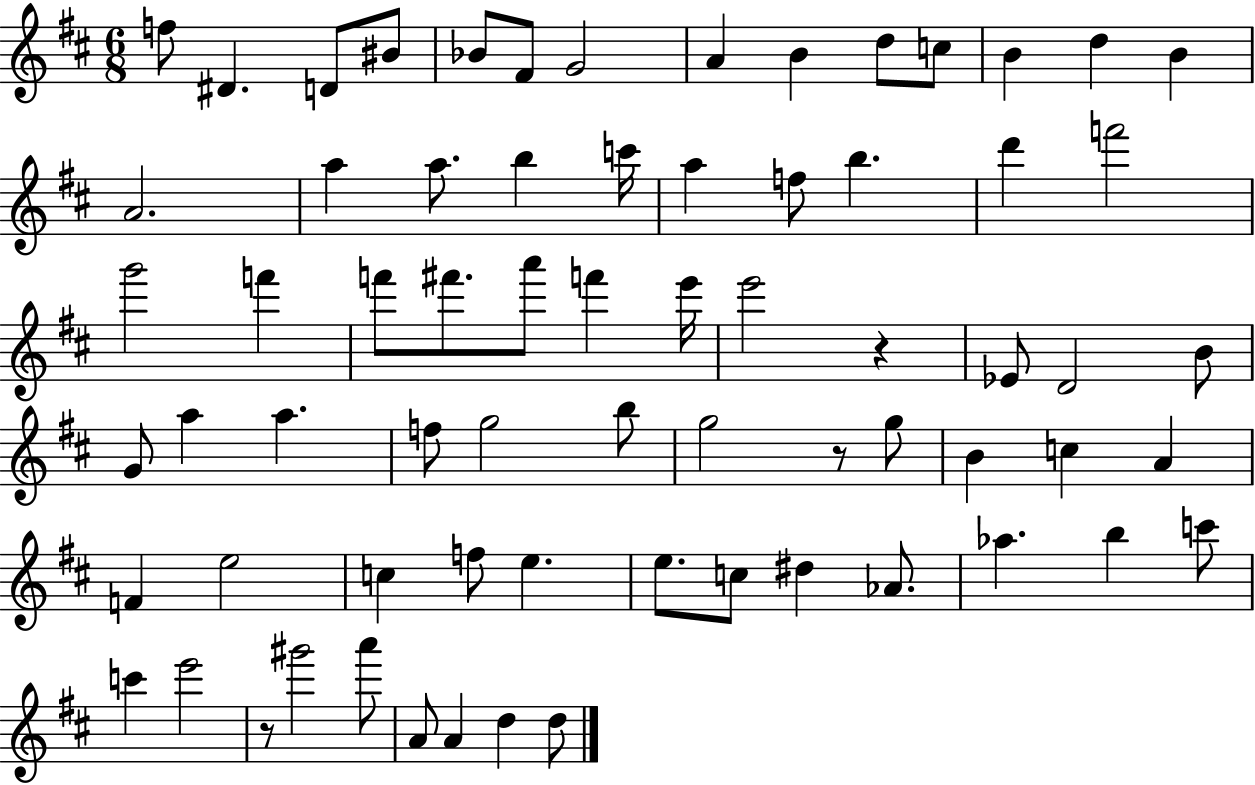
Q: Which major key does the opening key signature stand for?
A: D major